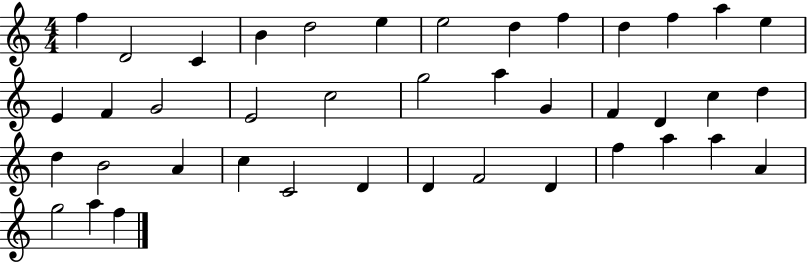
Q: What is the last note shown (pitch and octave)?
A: F5